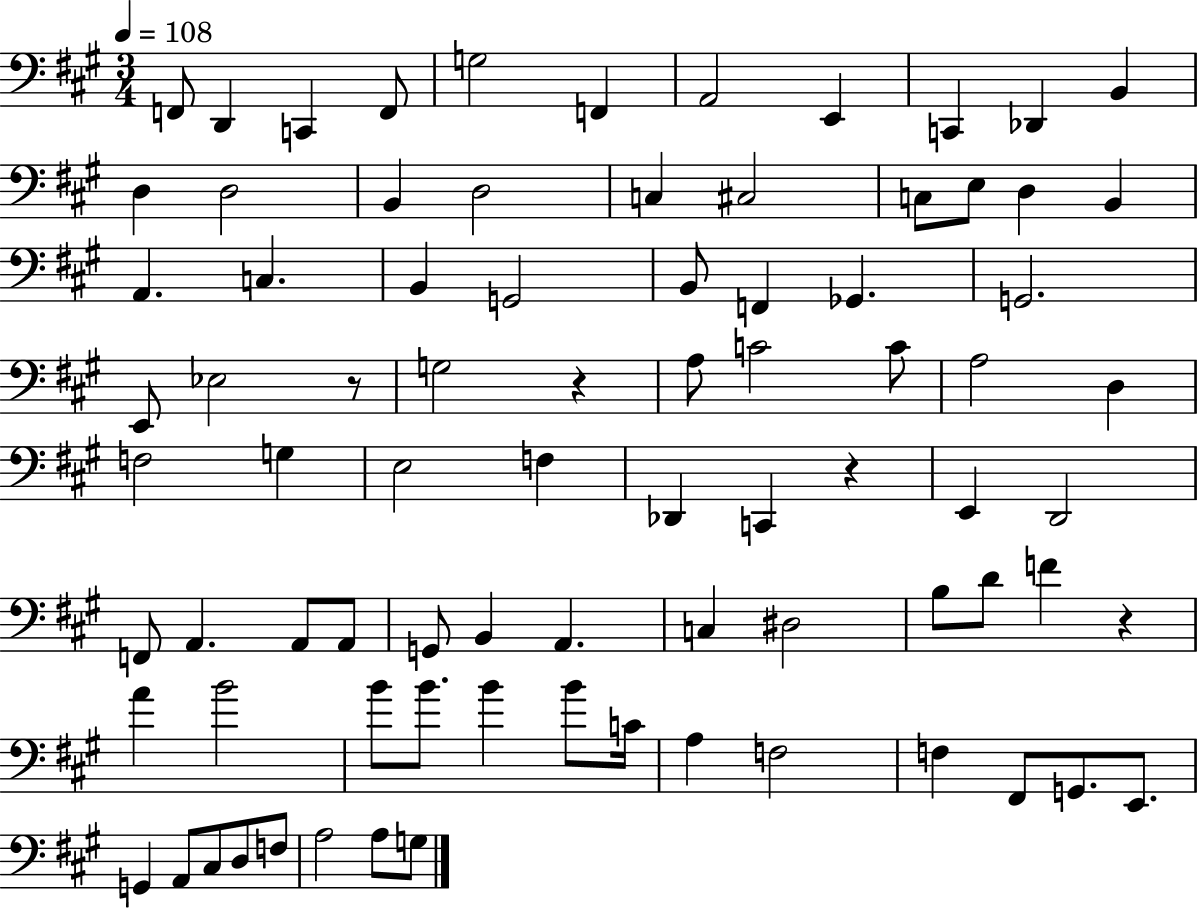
F2/e D2/q C2/q F2/e G3/h F2/q A2/h E2/q C2/q Db2/q B2/q D3/q D3/h B2/q D3/h C3/q C#3/h C3/e E3/e D3/q B2/q A2/q. C3/q. B2/q G2/h B2/e F2/q Gb2/q. G2/h. E2/e Eb3/h R/e G3/h R/q A3/e C4/h C4/e A3/h D3/q F3/h G3/q E3/h F3/q Db2/q C2/q R/q E2/q D2/h F2/e A2/q. A2/e A2/e G2/e B2/q A2/q. C3/q D#3/h B3/e D4/e F4/q R/q A4/q B4/h B4/e B4/e. B4/q B4/e C4/s A3/q F3/h F3/q F#2/e G2/e. E2/e. G2/q A2/e C#3/e D3/e F3/e A3/h A3/e G3/e